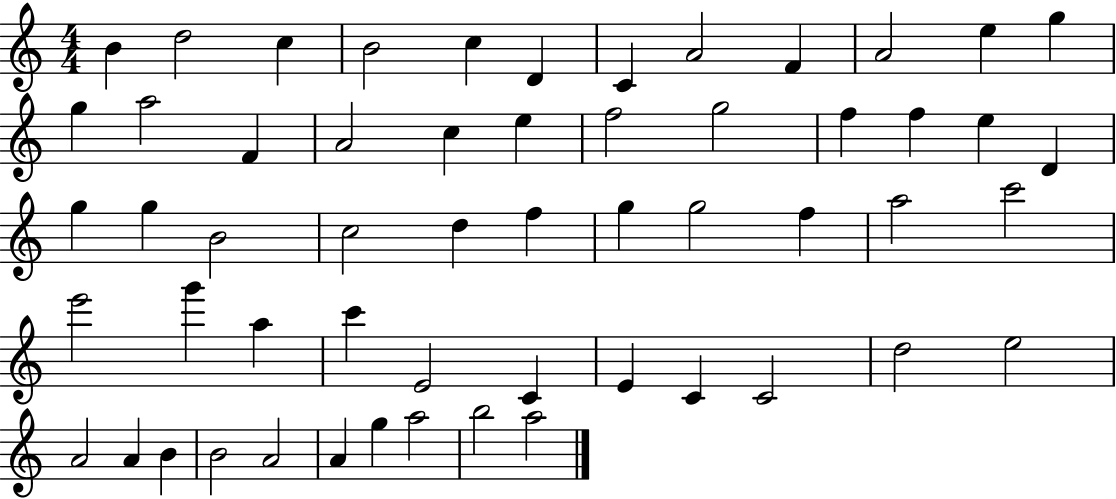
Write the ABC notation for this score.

X:1
T:
M:4/4
L:1/8
K:C
B2 d4 c2 | B4 c2 D2 | C2 A4 F2 | A4 e2 g2 |
g2 a4 F2 | A4 c2 e2 | f4 g4 | f2 f2 e2 D2 |
g2 g2 B4 | c4 d2 f2 | g2 g4 f2 | a4 c'4 |
e'4 g'2 a2 | c'2 E4 C2 | E2 C2 C4 | d4 e4 |
A4 A2 B2 | B4 A4 | A2 g2 a4 | b4 a4 |]